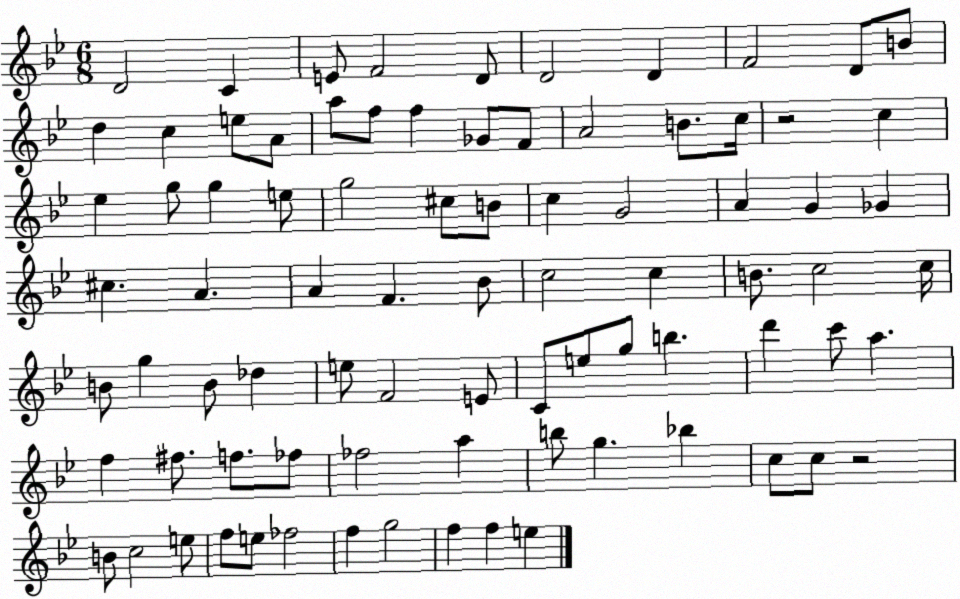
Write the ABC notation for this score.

X:1
T:
M:6/8
L:1/8
K:Bb
D4 C2 | =E F4 D | D4 D2 | F4 D =B |
d2 c2 =e A | a f f2 _G F | A4 =B3/2 c/2 | z4 c2 |
e2 g g2 =e | g4 ^c =B | c2 G4 | A2 G2 _G2 |
^c3 A3 | A2 F3 B | c4 c2 | =B3/2 c4 c/2 |
=B g2 =B _d2 | =e F4 =E | C =e g =b3 | d'2 c' a3 |
f2 ^f3/2 =f3/2 _f | _f4 a2 | =b g3 _b2 | c c z4 |
=B c4 =e | f =e _f4 | f2 g4 | f2 f2 =e2 |]